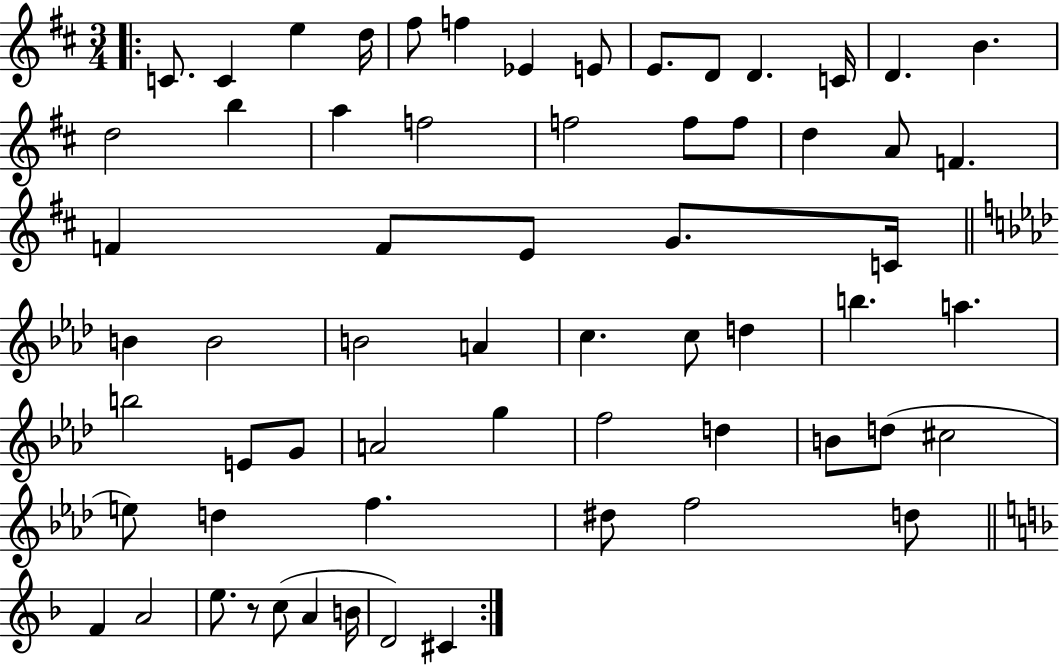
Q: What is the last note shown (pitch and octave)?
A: C#4